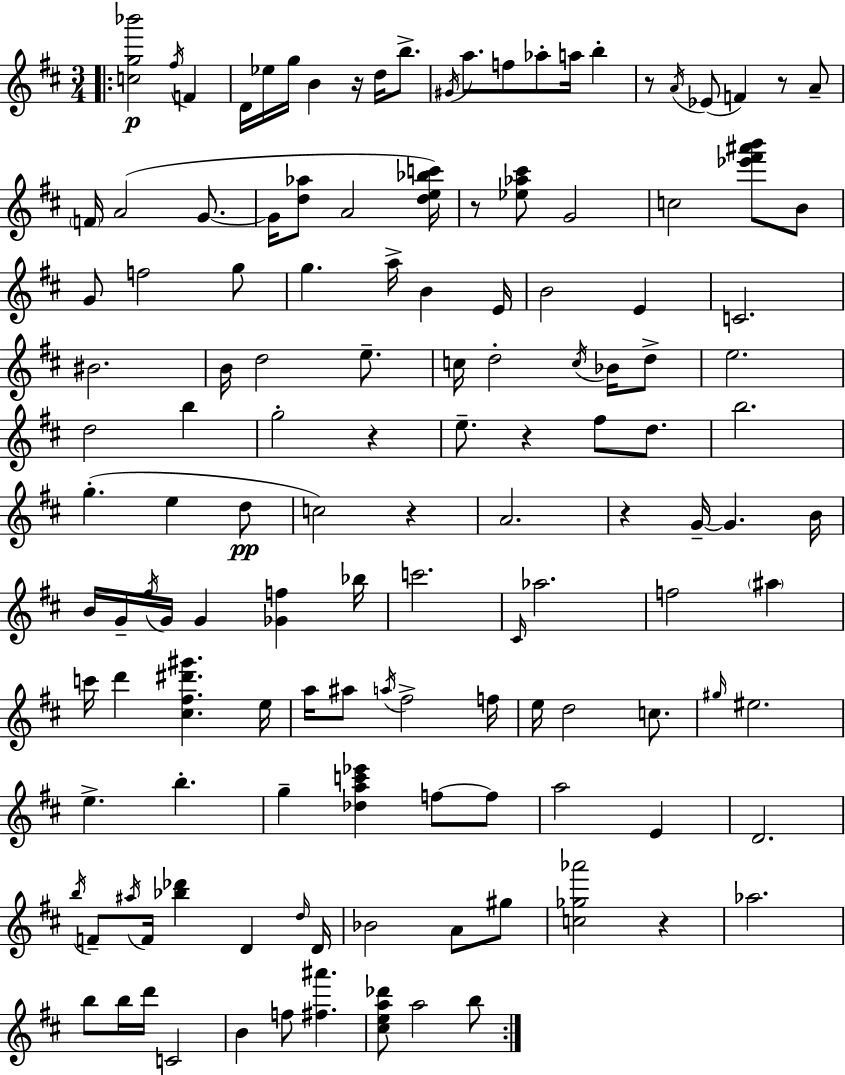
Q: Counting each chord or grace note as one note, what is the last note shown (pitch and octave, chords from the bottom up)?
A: B5